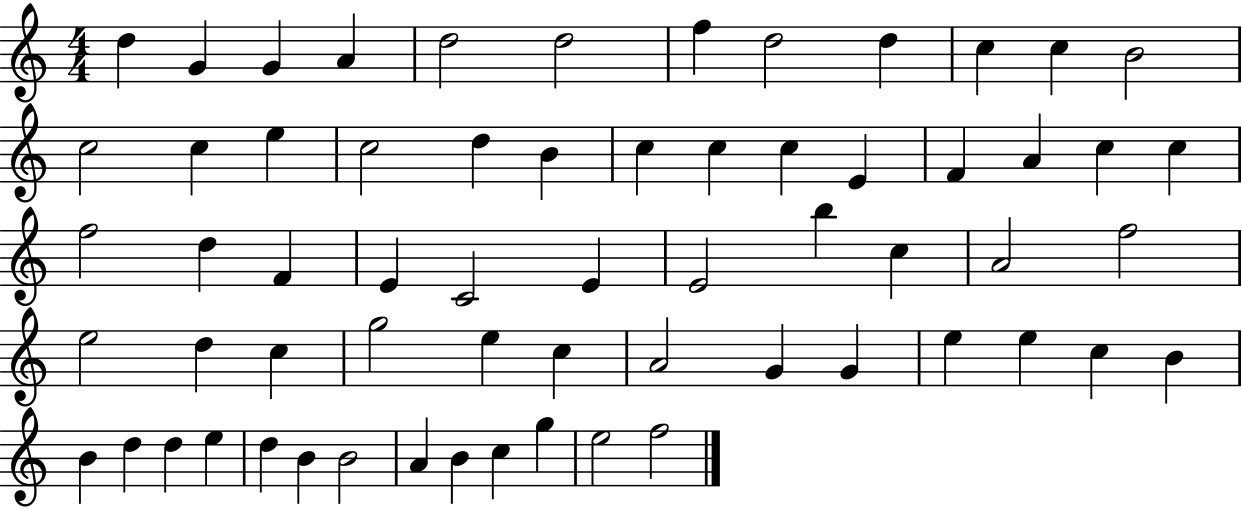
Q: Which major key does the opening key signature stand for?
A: C major